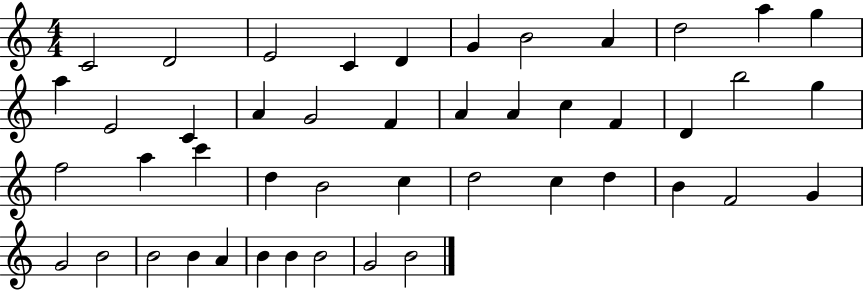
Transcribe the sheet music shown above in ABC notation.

X:1
T:
M:4/4
L:1/8
K:C
C4 D4 | E4 C2 D2 | G2 B4 A2 | d4 a2 g2 |
a2 E4 C2 | A2 G4 F2 | A2 A2 c2 F2 | D2 b4 g2 |
f4 a2 c'2 | d2 B4 c2 | d4 c2 d2 | B2 F4 G2 |
G4 B4 | B4 B2 A2 | B2 B2 B4 | G4 B4 |]